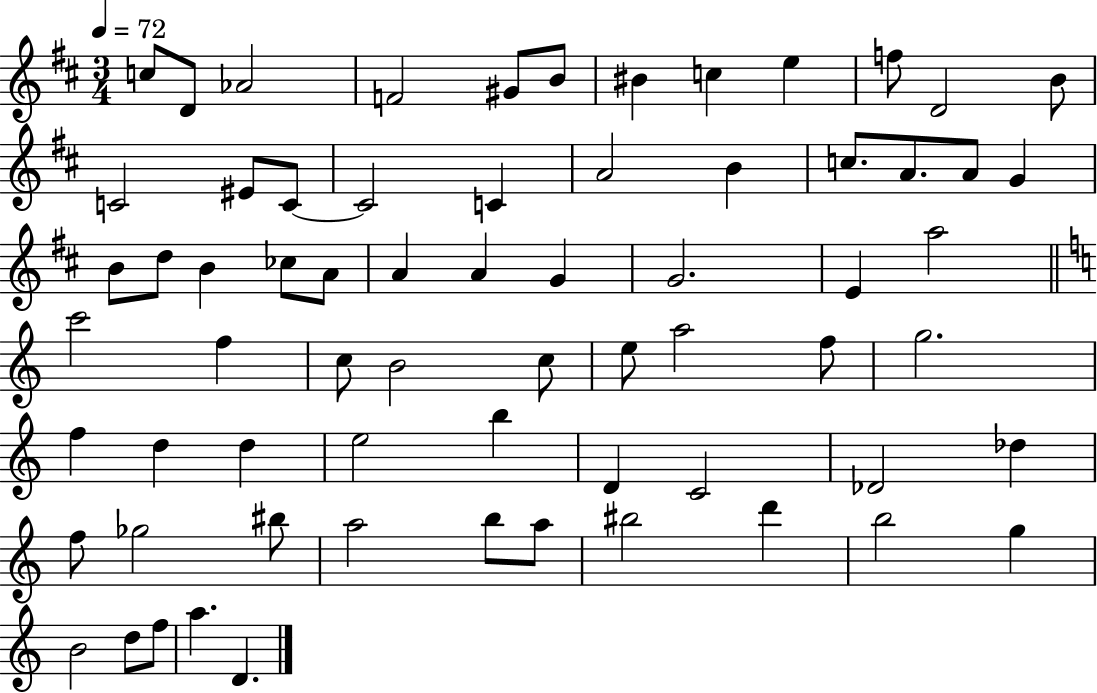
{
  \clef treble
  \numericTimeSignature
  \time 3/4
  \key d \major
  \tempo 4 = 72
  c''8 d'8 aes'2 | f'2 gis'8 b'8 | bis'4 c''4 e''4 | f''8 d'2 b'8 | \break c'2 eis'8 c'8~ | c'2 c'4 | a'2 b'4 | c''8. a'8. a'8 g'4 | \break b'8 d''8 b'4 ces''8 a'8 | a'4 a'4 g'4 | g'2. | e'4 a''2 | \break \bar "||" \break \key c \major c'''2 f''4 | c''8 b'2 c''8 | e''8 a''2 f''8 | g''2. | \break f''4 d''4 d''4 | e''2 b''4 | d'4 c'2 | des'2 des''4 | \break f''8 ges''2 bis''8 | a''2 b''8 a''8 | bis''2 d'''4 | b''2 g''4 | \break b'2 d''8 f''8 | a''4. d'4. | \bar "|."
}